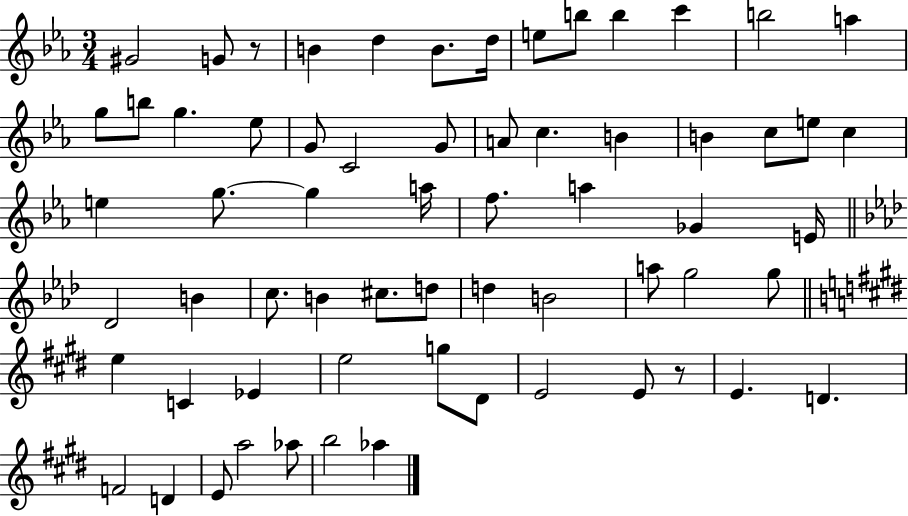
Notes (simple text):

G#4/h G4/e R/e B4/q D5/q B4/e. D5/s E5/e B5/e B5/q C6/q B5/h A5/q G5/e B5/e G5/q. Eb5/e G4/e C4/h G4/e A4/e C5/q. B4/q B4/q C5/e E5/e C5/q E5/q G5/e. G5/q A5/s F5/e. A5/q Gb4/q E4/s Db4/h B4/q C5/e. B4/q C#5/e. D5/e D5/q B4/h A5/e G5/h G5/e E5/q C4/q Eb4/q E5/h G5/e D#4/e E4/h E4/e R/e E4/q. D4/q. F4/h D4/q E4/e A5/h Ab5/e B5/h Ab5/q